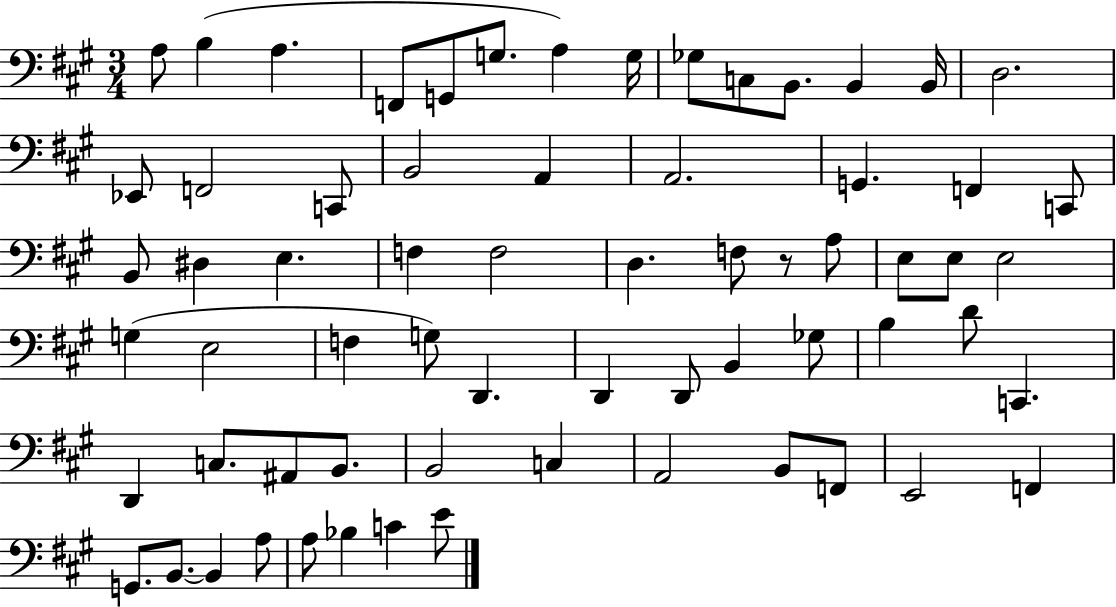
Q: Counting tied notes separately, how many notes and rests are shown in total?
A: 66